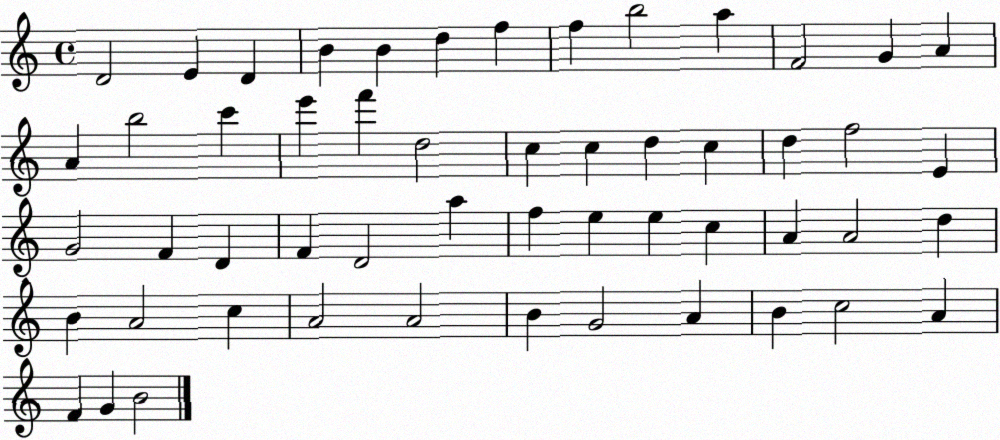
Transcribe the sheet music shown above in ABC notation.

X:1
T:
M:C
L:1/8
K:C
D4 E2 D2 | B2 B2 d2 f2 | f2 b4 a2 | F4 G2 A2 |
A2 b4 c'2 | e'2 f'2 d4 | c2 c2 d2 c2 | d2 f4 E2 |
G4 F2 D2 | F2 D4 a2 | f2 e2 e2 c2 | A2 A4 d2 |
B2 A4 c2 | A4 A4 | B2 G4 A2 | B2 c4 A2 |
F2 G2 B4 |]